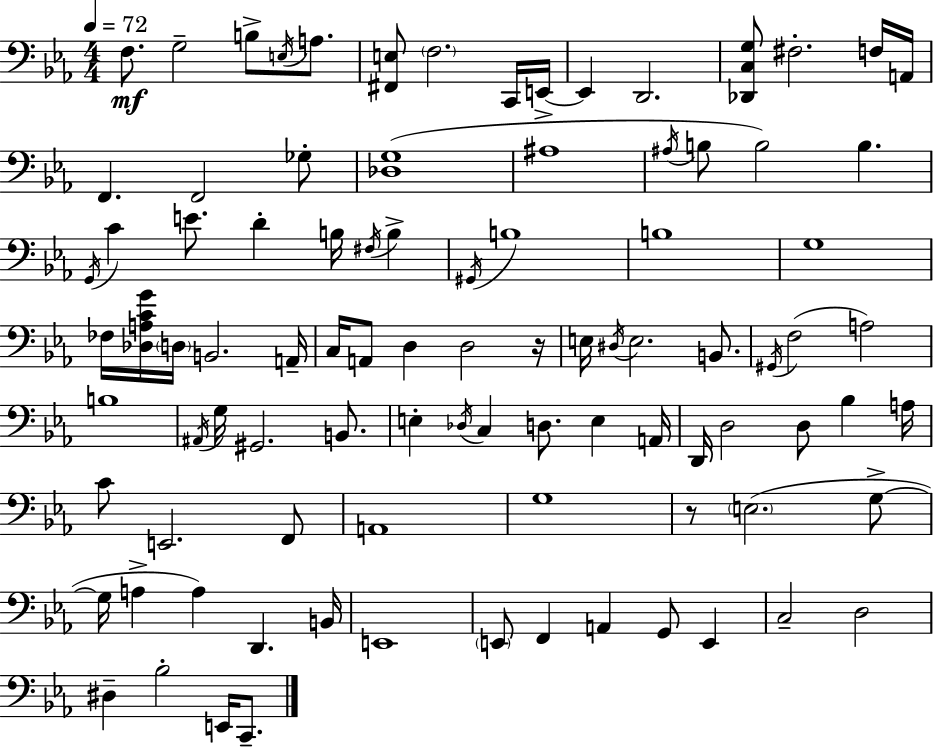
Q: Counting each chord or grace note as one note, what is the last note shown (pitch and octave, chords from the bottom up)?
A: C2